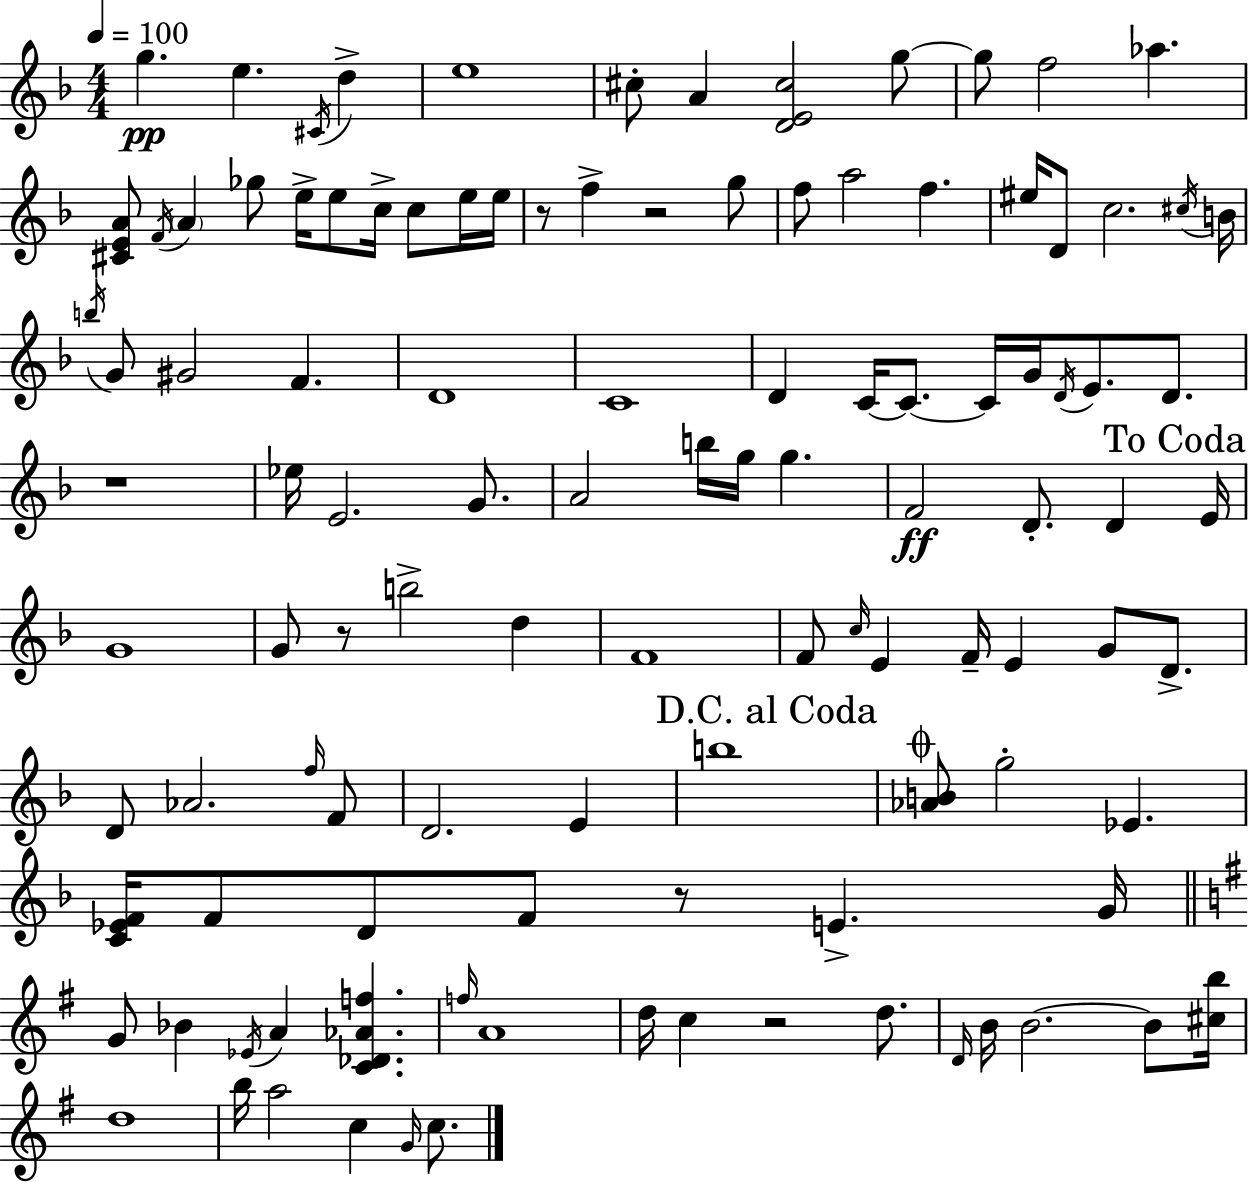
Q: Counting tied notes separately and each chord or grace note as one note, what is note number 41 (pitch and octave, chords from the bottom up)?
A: C4